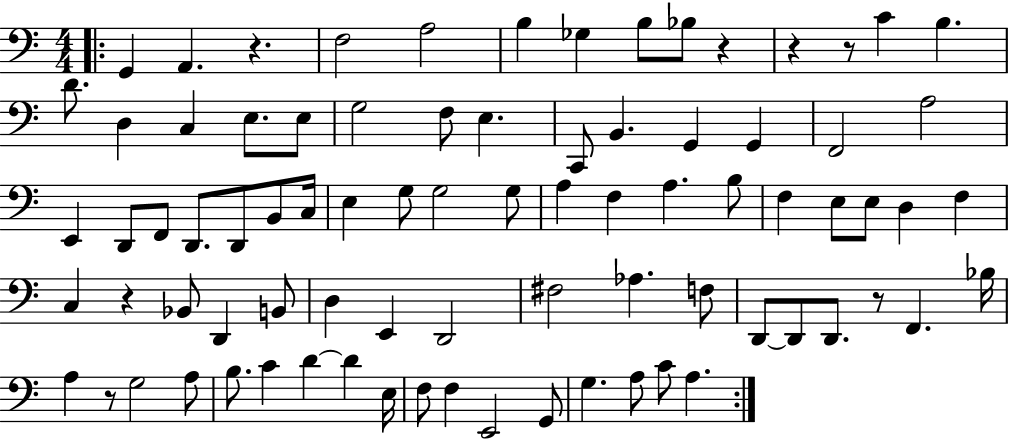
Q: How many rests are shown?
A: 7